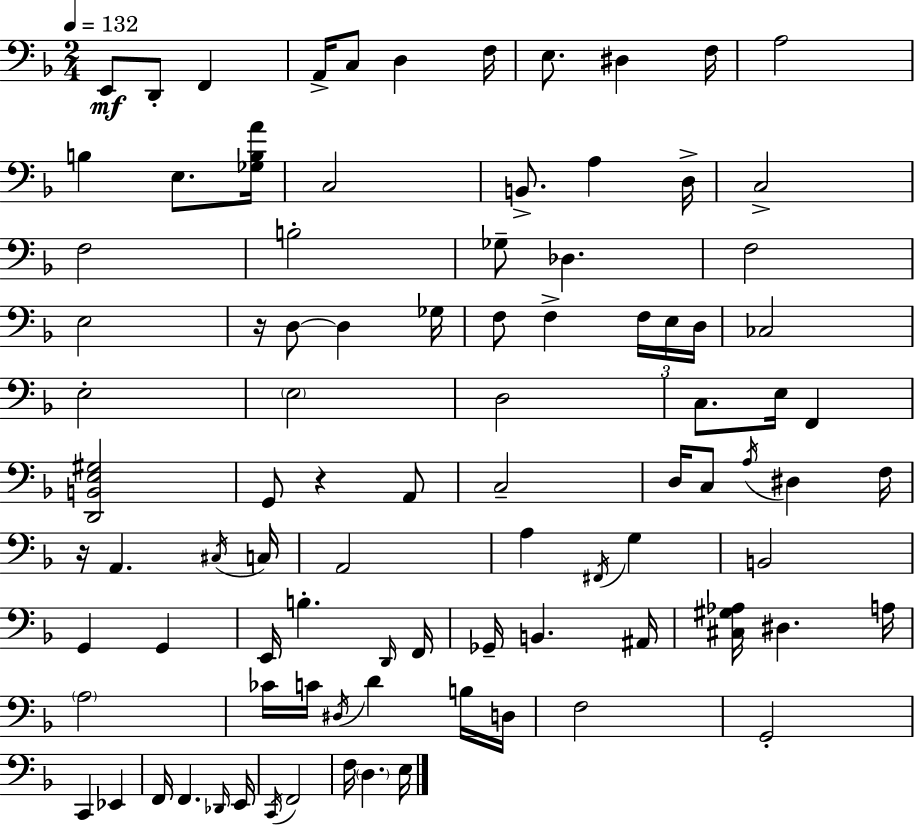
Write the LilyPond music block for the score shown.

{
  \clef bass
  \numericTimeSignature
  \time 2/4
  \key f \major
  \tempo 4 = 132
  e,8\mf d,8-. f,4 | a,16-> c8 d4 f16 | e8. dis4 f16 | a2 | \break b4 e8. <ges b a'>16 | c2 | b,8.-> a4 d16-> | c2-> | \break f2 | b2-. | ges8-- des4. | f2 | \break e2 | r16 d8~ d4 ges16 | f8 f4-> \tuplet 3/2 { f16 e16 d16 } | ces2 | \break e2-. | \parenthesize e2 | d2 | c8. e16 f,4 | \break <d, b, e gis>2 | g,8 r4 a,8 | c2-- | d16 c8 \acciaccatura { a16 } dis4 f16 | \break r16 a,4. \acciaccatura { cis16 } c16 | a,2 | a4 \acciaccatura { fis,16 } g4 | b,2 | \break g,4 g,4 | e,16 b4.-. \grace { d,16 } f,16 | ges,16-- b,4. ais,16 | <cis gis aes>16 dis4. a16 | \break \parenthesize a2 | ces'16 c'16 \acciaccatura { dis16 } d'4 b16 d16 | f2 | g,2-. | \break c,4 ees,4 | f,16 f,4. \grace { des,16 } e,16 | \acciaccatura { c,16 } f,2 | f16 \parenthesize d4. e16 | \break \bar "|."
}